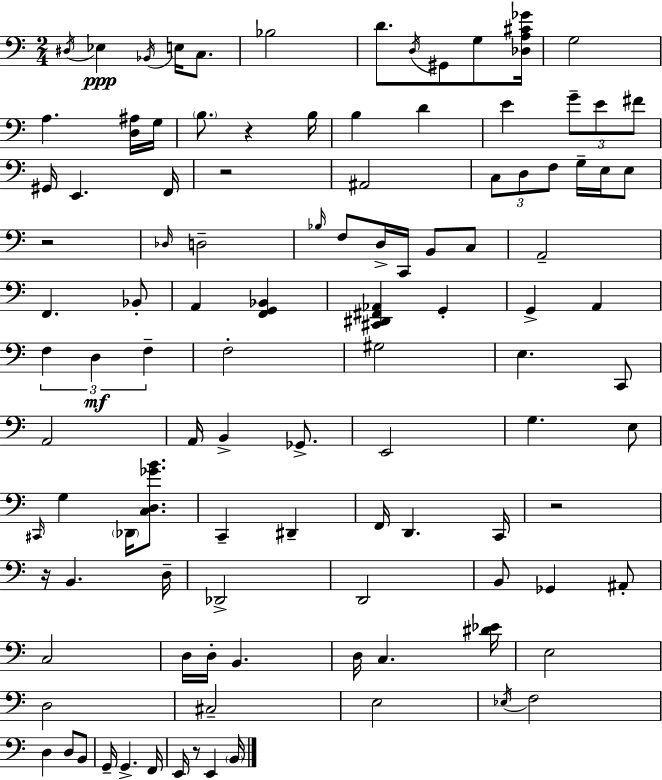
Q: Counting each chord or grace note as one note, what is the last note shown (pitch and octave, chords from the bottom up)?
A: B2